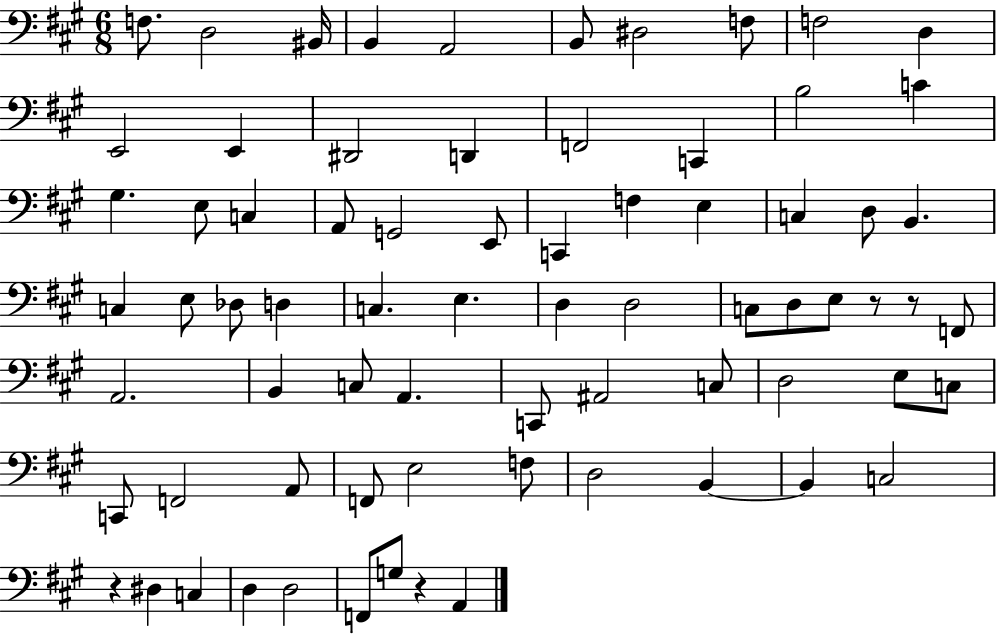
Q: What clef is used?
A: bass